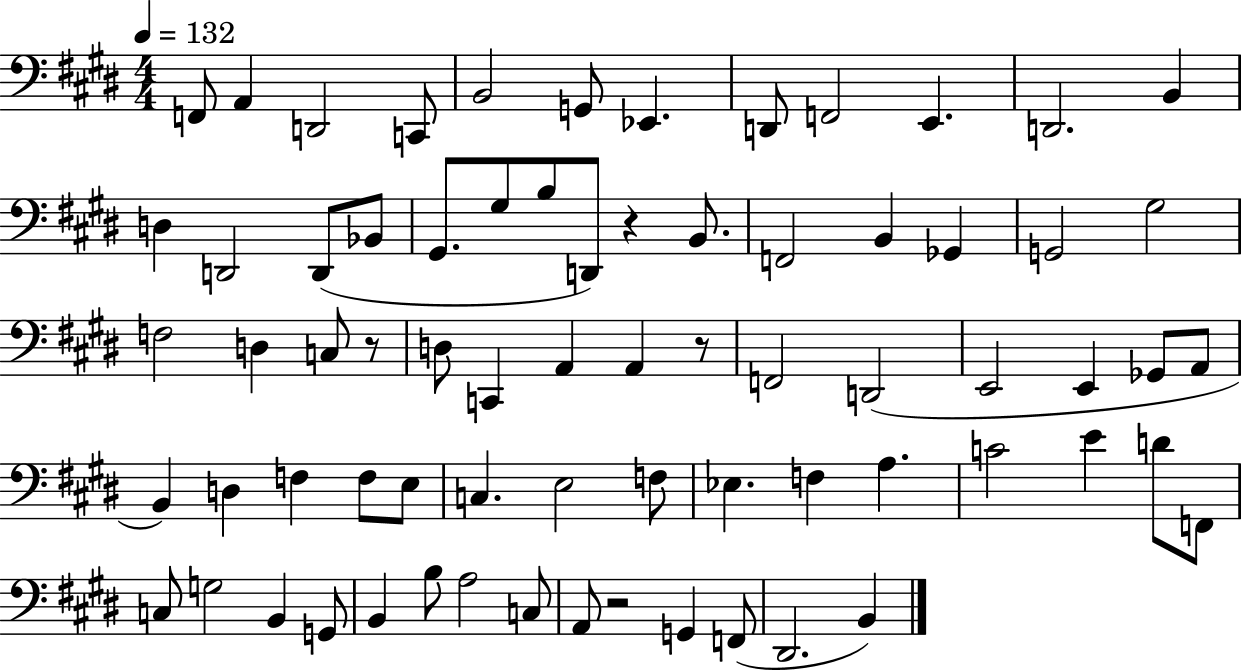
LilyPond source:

{
  \clef bass
  \numericTimeSignature
  \time 4/4
  \key e \major
  \tempo 4 = 132
  f,8 a,4 d,2 c,8 | b,2 g,8 ees,4. | d,8 f,2 e,4. | d,2. b,4 | \break d4 d,2 d,8( bes,8 | gis,8. gis8 b8 d,8) r4 b,8. | f,2 b,4 ges,4 | g,2 gis2 | \break f2 d4 c8 r8 | d8 c,4 a,4 a,4 r8 | f,2 d,2( | e,2 e,4 ges,8 a,8 | \break b,4) d4 f4 f8 e8 | c4. e2 f8 | ees4. f4 a4. | c'2 e'4 d'8 f,8 | \break c8 g2 b,4 g,8 | b,4 b8 a2 c8 | a,8 r2 g,4 f,8( | dis,2. b,4) | \break \bar "|."
}